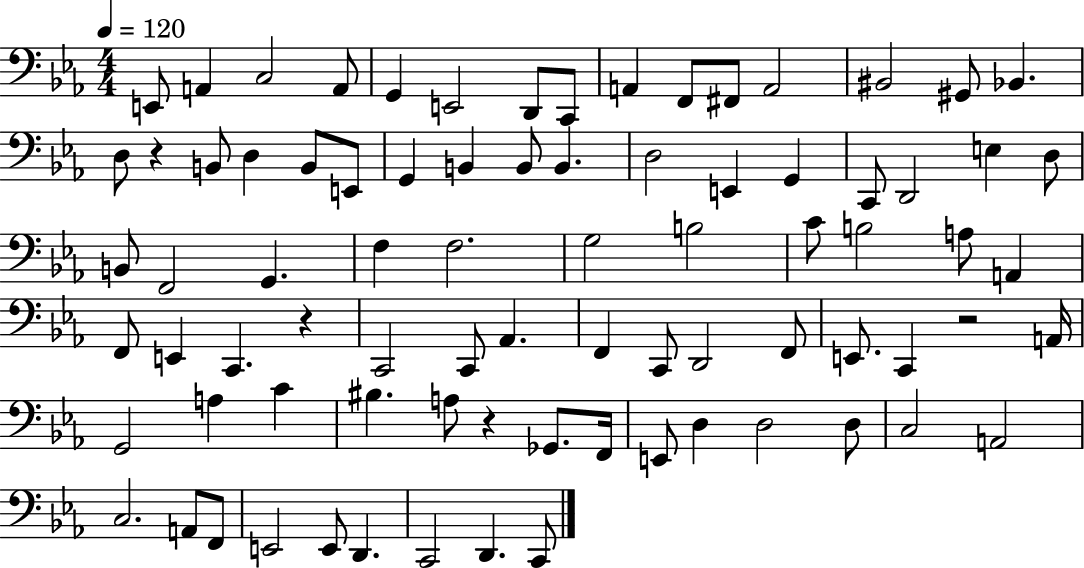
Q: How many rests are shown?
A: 4